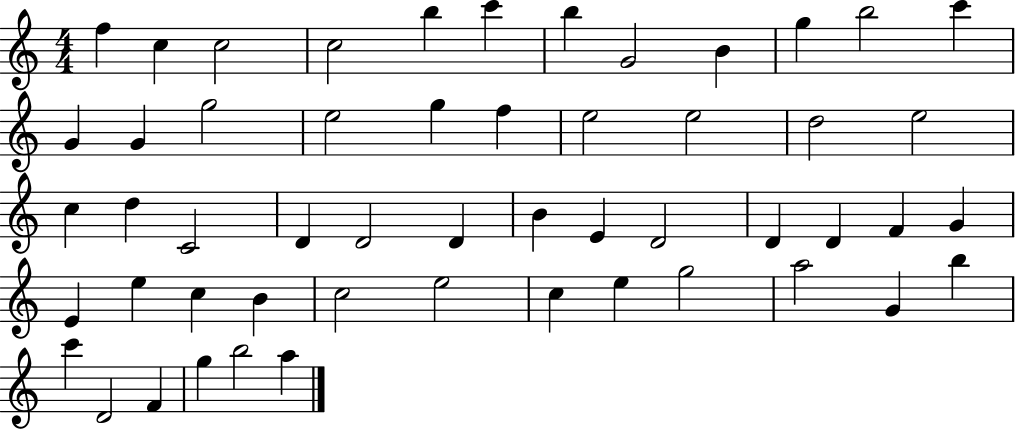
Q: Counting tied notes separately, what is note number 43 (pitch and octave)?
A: E5